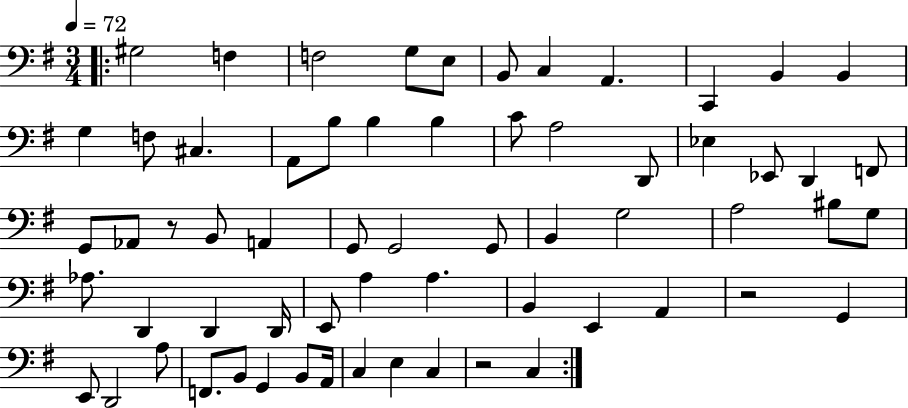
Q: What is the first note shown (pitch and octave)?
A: G#3